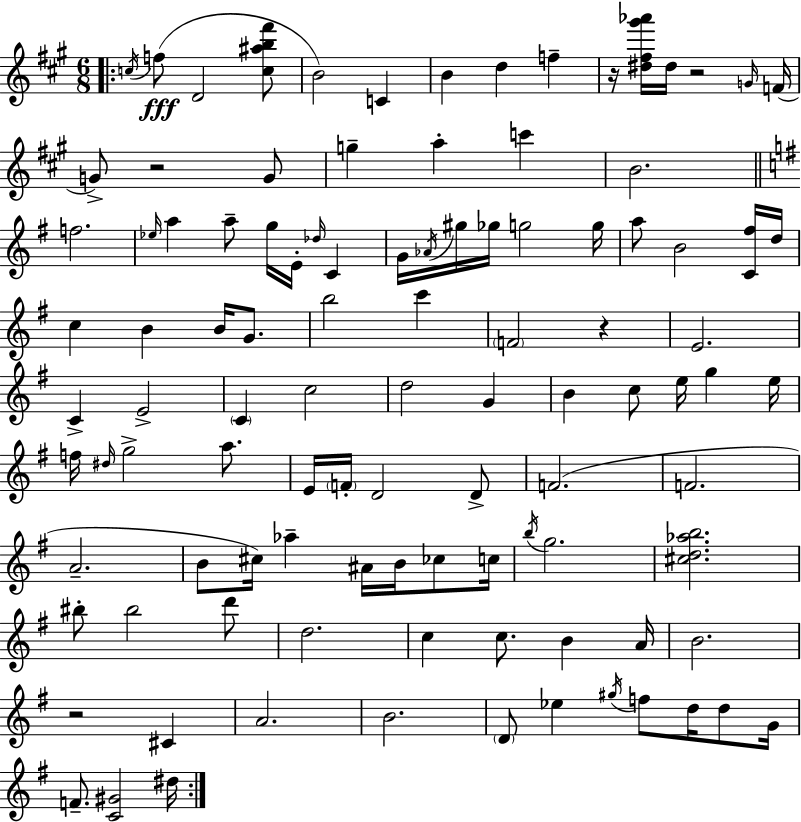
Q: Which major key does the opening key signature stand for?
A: A major